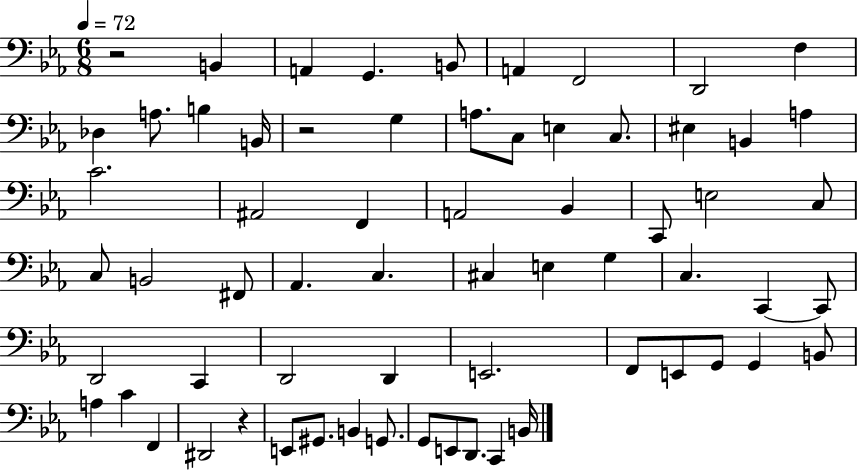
{
  \clef bass
  \numericTimeSignature
  \time 6/8
  \key ees \major
  \tempo 4 = 72
  r2 b,4 | a,4 g,4. b,8 | a,4 f,2 | d,2 f4 | \break des4 a8. b4 b,16 | r2 g4 | a8. c8 e4 c8. | eis4 b,4 a4 | \break c'2. | ais,2 f,4 | a,2 bes,4 | c,8 e2 c8 | \break c8 b,2 fis,8 | aes,4. c4. | cis4 e4 g4 | c4. c,4~ c,8 | \break d,2 c,4 | d,2 d,4 | e,2. | f,8 e,8 g,8 g,4 b,8 | \break a4 c'4 f,4 | dis,2 r4 | e,8 gis,8. b,4 g,8. | g,8 e,8 d,8. c,4 b,16 | \break \bar "|."
}